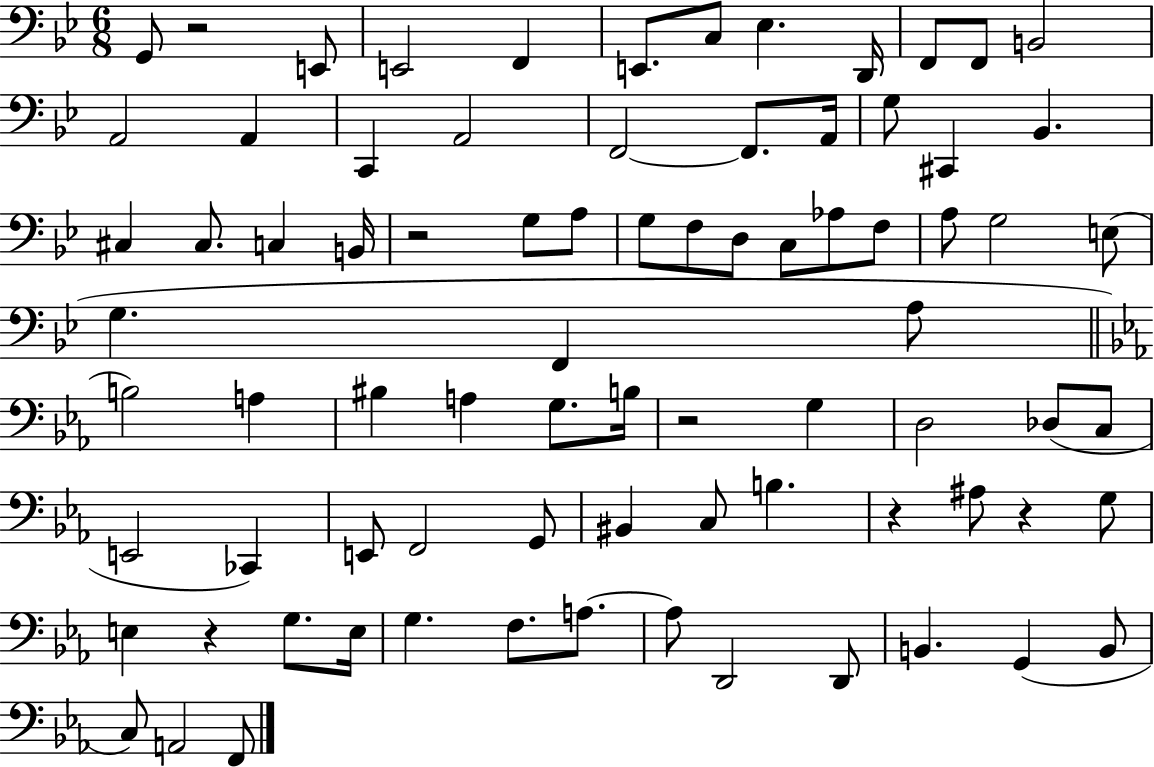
G2/e R/h E2/e E2/h F2/q E2/e. C3/e Eb3/q. D2/s F2/e F2/e B2/h A2/h A2/q C2/q A2/h F2/h F2/e. A2/s G3/e C#2/q Bb2/q. C#3/q C#3/e. C3/q B2/s R/h G3/e A3/e G3/e F3/e D3/e C3/e Ab3/e F3/e A3/e G3/h E3/e G3/q. F2/q A3/e B3/h A3/q B#3/q A3/q G3/e. B3/s R/h G3/q D3/h Db3/e C3/e E2/h Cb2/q E2/e F2/h G2/e B#2/q C3/e B3/q. R/q A#3/e R/q G3/e E3/q R/q G3/e. E3/s G3/q. F3/e. A3/e. A3/e D2/h D2/e B2/q. G2/q B2/e C3/e A2/h F2/e